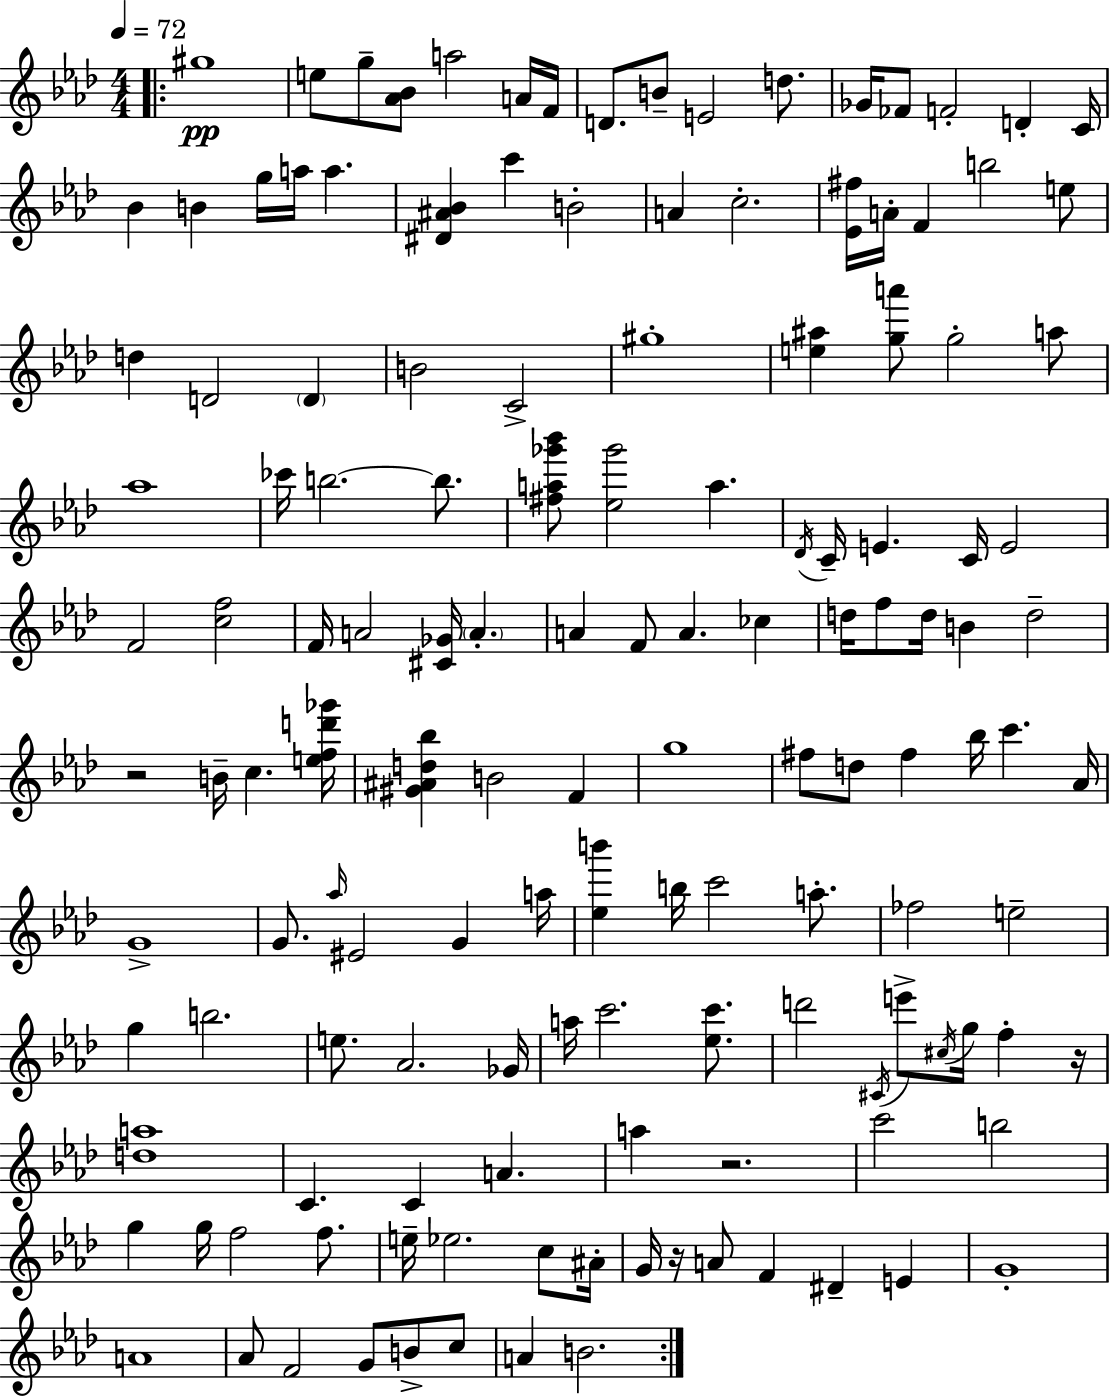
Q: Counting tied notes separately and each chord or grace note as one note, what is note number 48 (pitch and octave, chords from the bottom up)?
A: A5